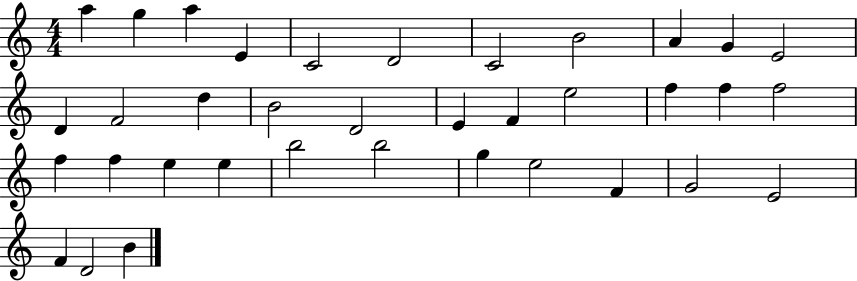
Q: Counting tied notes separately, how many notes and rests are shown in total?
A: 36